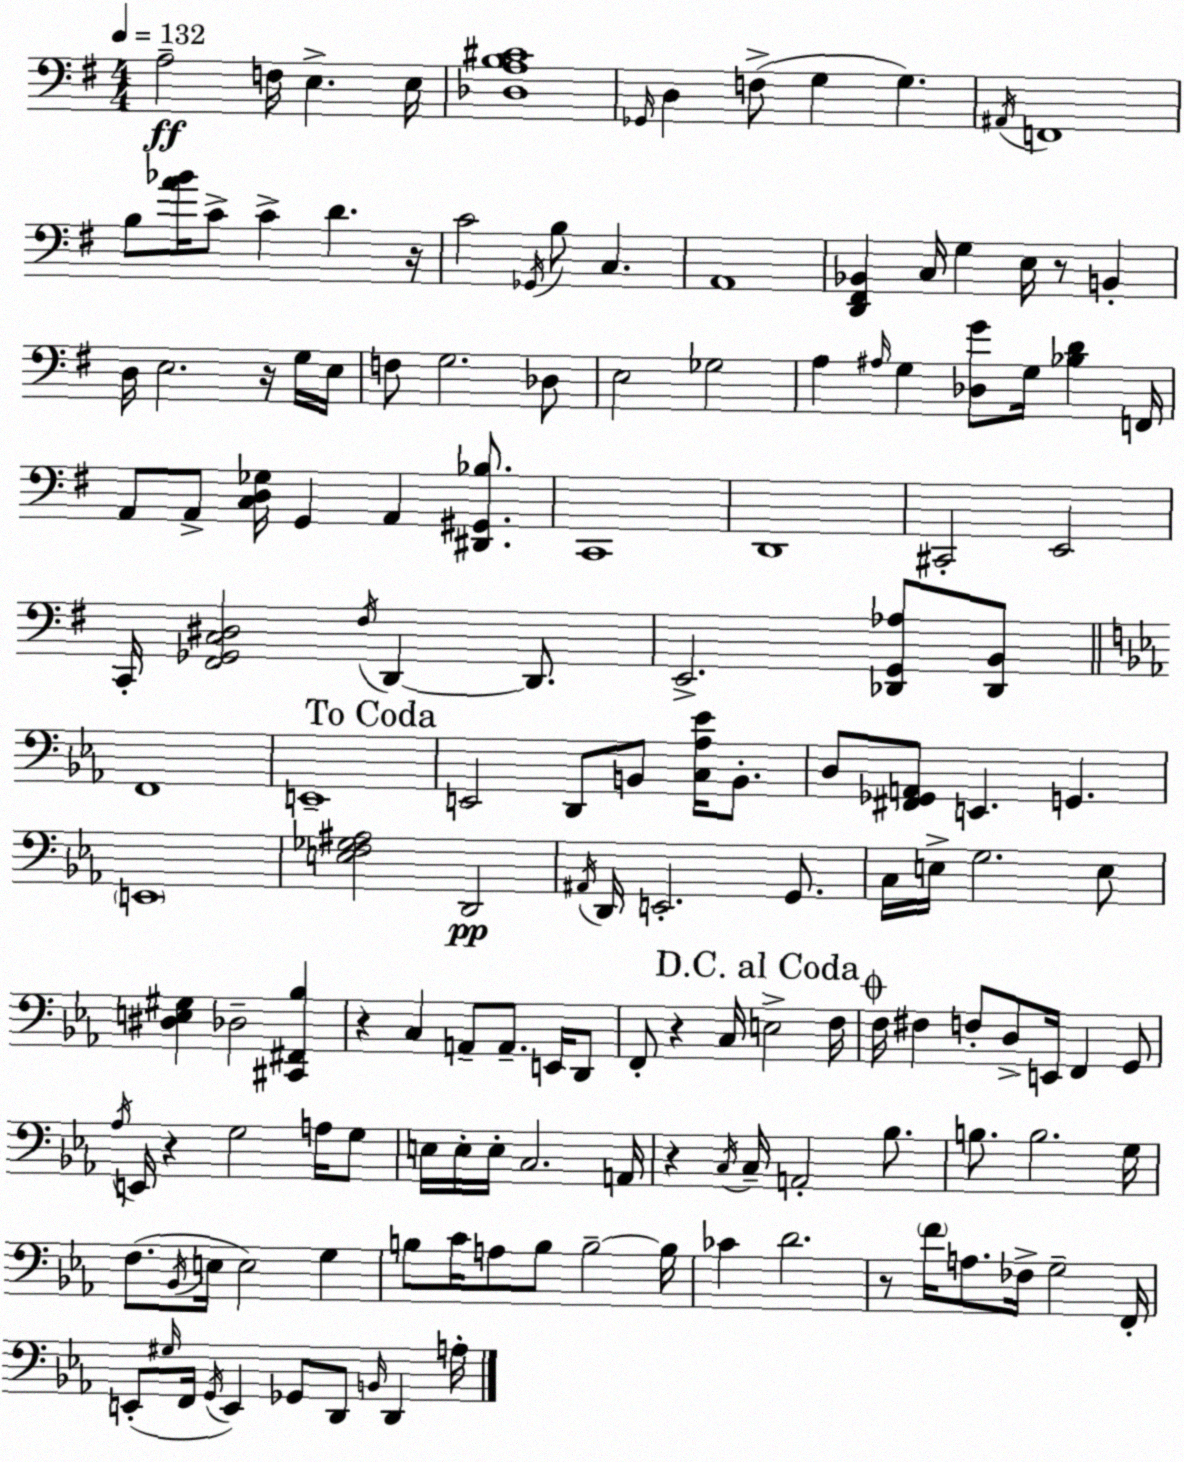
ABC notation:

X:1
T:
M:4/4
L:1/8
Q:1/4=132
K:Em clef=bass
!ff!!tenuto!A,4 =F,/2 !accent!E,3 E,/2 | [_D,A,B,^C]8 | {_G,,/2} D,2 (!accent!=F, =G,2 =G,3) | {/^A,,/2} =F,,8 |
B, [A_B]/2 !accent!C !accent!C2 D3 z/2 | C4 {/_G,,/2} B, C,3 | A,,8 | [D,,F,,_B,,]2 C,/2 G,2 E,/2 z .=B,,2 |
D,/2 E,6 z/2 G,/2 E,/2 | =F, G,6 _D, | E,4 _G,4 | A,2 {^A,/2} G,2 [_D,G] G,/2 [_B,=D]2 =F,,/2 |
A,, !accent!A,, [C,D,_G,]/2 =G,,2 A,,2 [^D,,^G,,_B,]3/2 | C,,8 | D,,8 | .^C,,4 E,,4 |
.C,,/2 [F,,_G,,C,^D,]4 {/F,/2} =D,,2- =D,,3/2 | !accent!E,,6 [_D,,G,,_A,] [_D,,B,,] ||
K:Cm clef=bass
F,,8 | !tenuto!=E,,8 "^To Coda"| =E,,4 D,, =B,, [C,A,_E]/2 .=B,,3/2 | D, [^F,,_G,,=A,,] =E,,3 =G,,3 |
=E,,8 | [=E,F,_G,^A,]4 !pp!D,,4 | {/^A,,/2} D,,/2 .=E,,6 G,,3/2 | C,/2 !accent!=E,/2 G,6 =E, |
[^D,=E,^G,]2 !tenuto!_D,4 [^C,,^F,,B,]2 | z2 C,2 !tenuto!=A,, !tenuto!=A,,3/2 =E,,/2 D,, | .F,, z2 C,/2 !accent!=E,4 F,/2 "^D.C. al Coda"| !coda!F,/2 ^F,2 .=F, !accent!D, =E,,/2 =F,,2 G,, |
{/A,/2} =E,,/2 z2 G,4 =A,/2 G, | =E,/2 .=E,/2 .=E,/2 C,6 =A,,/2 | z2 {/C,/2} !tenuto!C,/2 .=A,,4 B,3/2 | =B,3/2 =B,6 G,/2 |
(F,3/2 {/B,,/2} =E,/2 =E,4) G,2 | =B, C/2 =A, =B, !tenuto!=B,4- =B,/2 | _C2 D6 | z F/2 =A,3/2 !accent!_F,/2 !tenuto!G,4 .=F,,/2 |
(.=E,, {^G,/2} F,,/2 {/=G,,/2} =E,,2) _G,, D,, {=B,,/2} D,,2 .=A,/2 |]